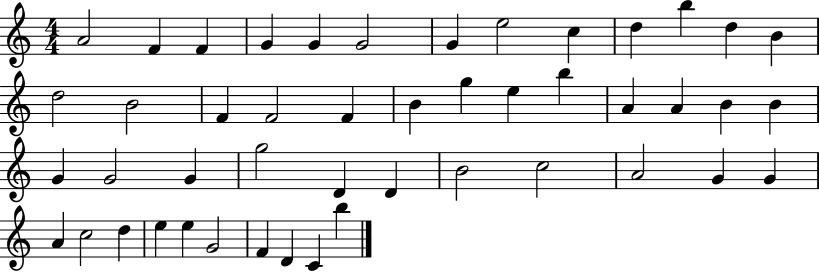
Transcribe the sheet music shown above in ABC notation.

X:1
T:
M:4/4
L:1/8
K:C
A4 F2 F2 | G2 G2 G4 | G2 e4 c2 | d2 b2 d2 B2 |
d4 B4 | F2 F4 F2 | B2 g2 e2 b2 | A2 A2 B2 B2 |
G2 G4 G2 | g4 D2 D2 | B4 c4 | A4 G2 G2 |
A2 c4 d2 | e2 e2 G4 | F2 D2 C2 b2 |]